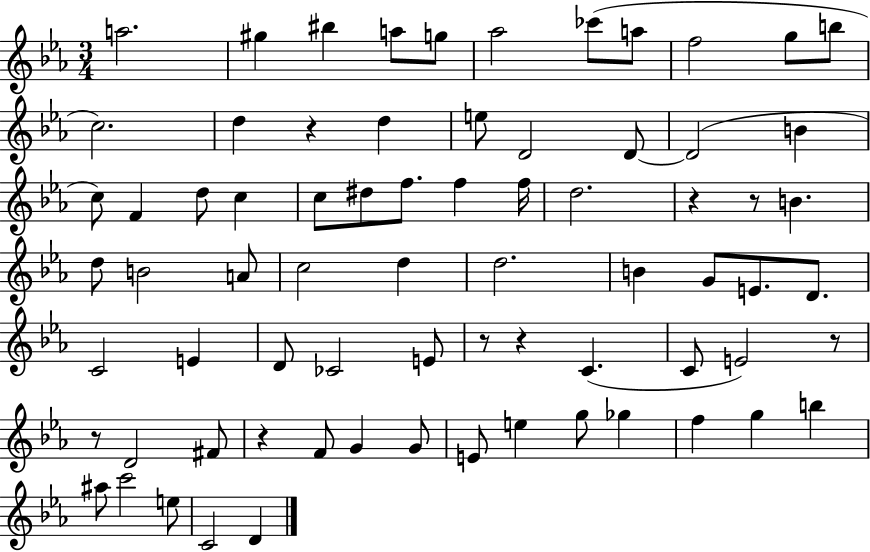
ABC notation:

X:1
T:
M:3/4
L:1/8
K:Eb
=a6 | ^g2 ^b2 =a =g | a4 (_c' =a | f4 g =b |
c6) | d2 z2 d2 | =e D4 D- | (D4 =B2 |
c) F2 d c2 | c ^d f3/2 f2 f/2 | d6 | z2 z =B3 |
d =B4 =A | c4 d2 | d6 | =B2 G =E3/2 D3/2 |
C4 =E2 | D _C4 =E | z z2 (C3 | C =E4) z |
z D4 ^F | z2 F G2 G | =E =e2 g _g2 | f2 g2 =b2 |
^a c'4 =e | C4 D2 |]